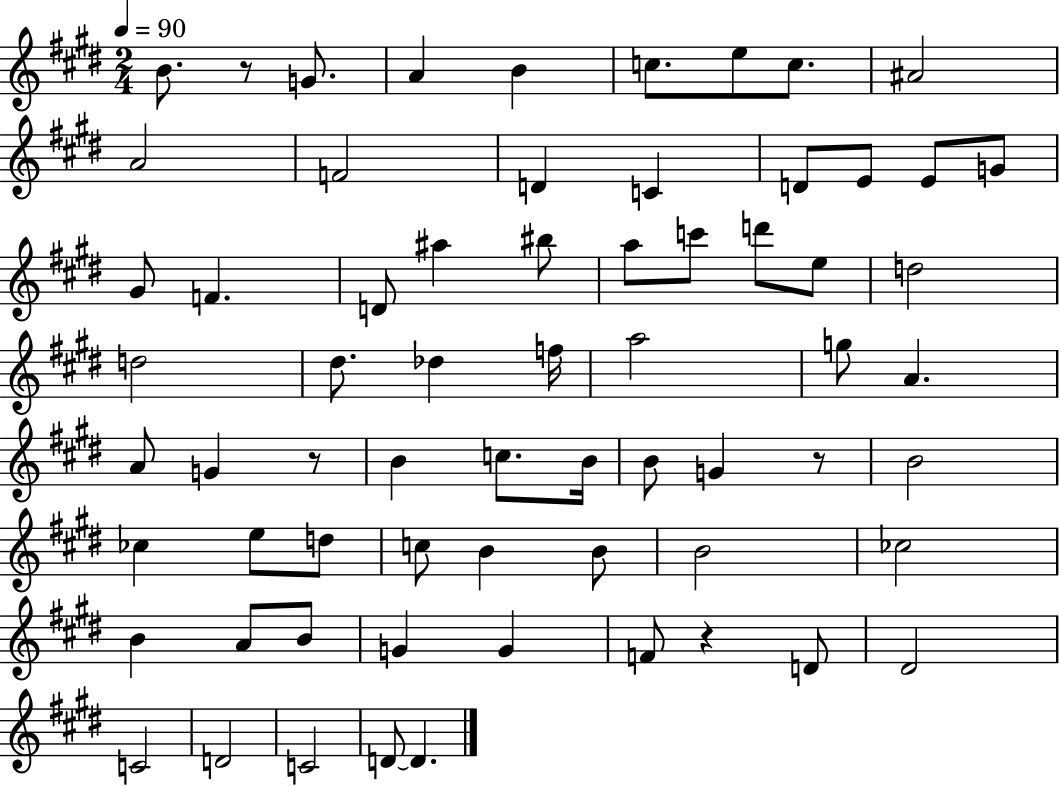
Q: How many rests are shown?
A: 4